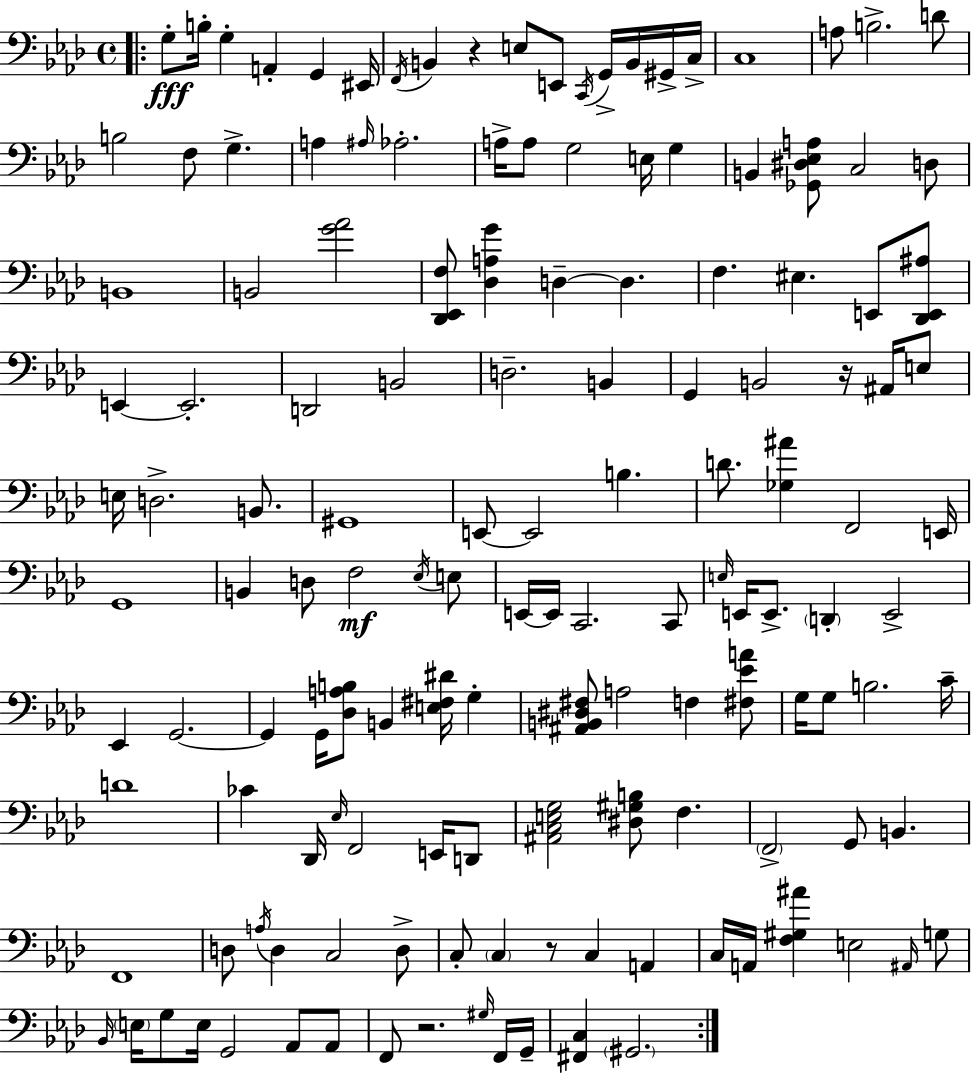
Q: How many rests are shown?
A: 4